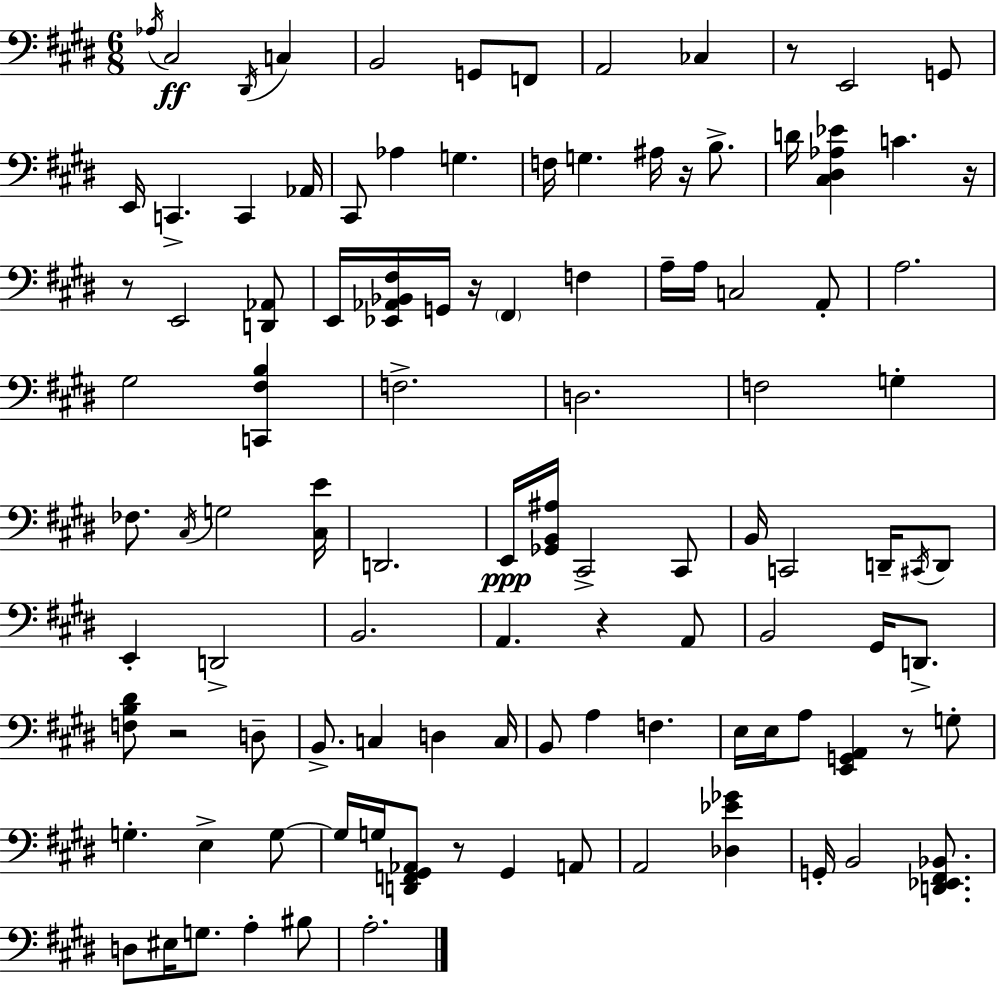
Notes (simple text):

{Ab3/s} C#3/h {D#2/s} C3/q B2/h G2/e F2/e A2/h Cb3/q R/e E2/h G2/e E2/s C2/q. C2/q Ab2/s C#2/e Ab3/q G3/q. F3/s G3/q. A#3/s R/s B3/e. D4/s [C#3,D#3,Ab3,Eb4]/q C4/q. R/s R/e E2/h [D2,Ab2]/e E2/s [Eb2,Ab2,Bb2,F#3]/s G2/s R/s F#2/q F3/q A3/s A3/s C3/h A2/e A3/h. G#3/h [C2,F#3,B3]/q F3/h. D3/h. F3/h G3/q Fb3/e. {C#3/s} G3/h [C#3,E4]/s D2/h. E2/s [Gb2,B2,A#3]/s C#2/h C#2/e B2/s C2/h D2/s {C#2/s} D2/e E2/q D2/h B2/h. A2/q. R/q A2/e B2/h G#2/s D2/e. [F3,B3,D#4]/e R/h D3/e B2/e. C3/q D3/q C3/s B2/e A3/q F3/q. E3/s E3/s A3/e [E2,G2,A2]/q R/e G3/e G3/q. E3/q G3/e G3/s G3/s [D2,F2,G#2,Ab2]/e R/e G#2/q A2/e A2/h [Db3,Eb4,Gb4]/q G2/s B2/h [D2,Eb2,F#2,Bb2]/e. D3/e E#3/s G3/e. A3/q B#3/e A3/h.